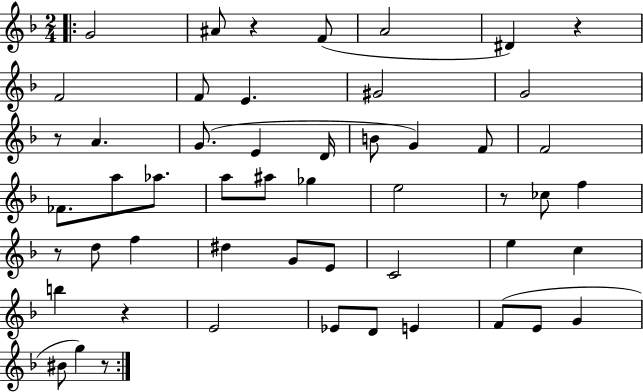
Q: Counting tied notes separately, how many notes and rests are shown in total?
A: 52